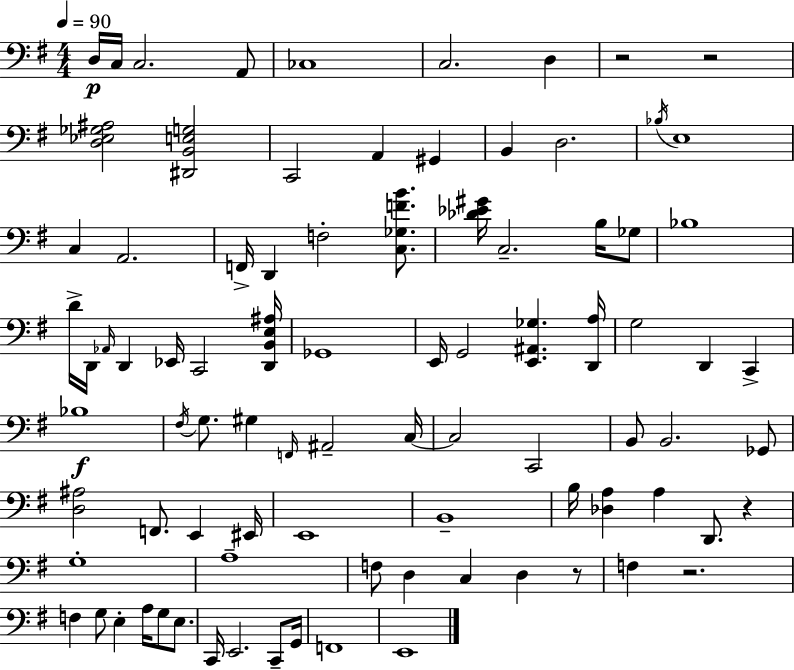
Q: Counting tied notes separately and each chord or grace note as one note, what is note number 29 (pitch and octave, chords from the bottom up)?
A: D2